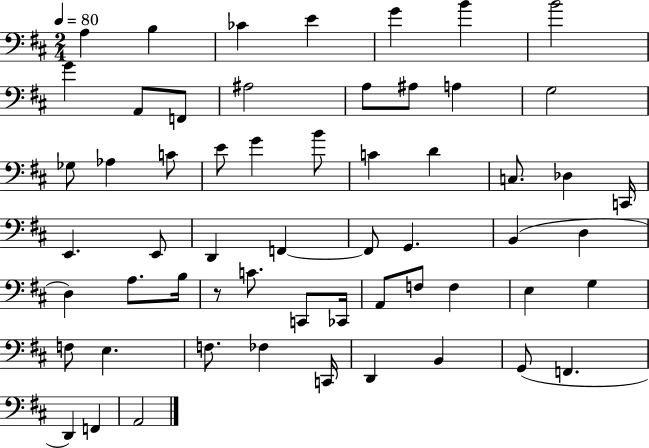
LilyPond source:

{
  \clef bass
  \numericTimeSignature
  \time 2/4
  \key d \major
  \tempo 4 = 80
  a4 b4 | ces'4 e'4 | g'4 b'4 | b'2 | \break g'4 a,8 f,8 | ais2 | a8 ais8 a4 | g2 | \break ges8 aes4 c'8 | e'8 g'4 b'8 | c'4 d'4 | c8. des4 c,16 | \break e,4. e,8 | d,4 f,4~ | f,8 g,4. | b,4( d4 | \break d4) a8. b16 | r8 c'8. c,8 ces,16 | a,8 f8 f4 | e4 g4 | \break f8 e4. | f8. fes4 c,16 | d,4 b,4 | g,8( f,4. | \break d,4) f,4 | a,2 | \bar "|."
}